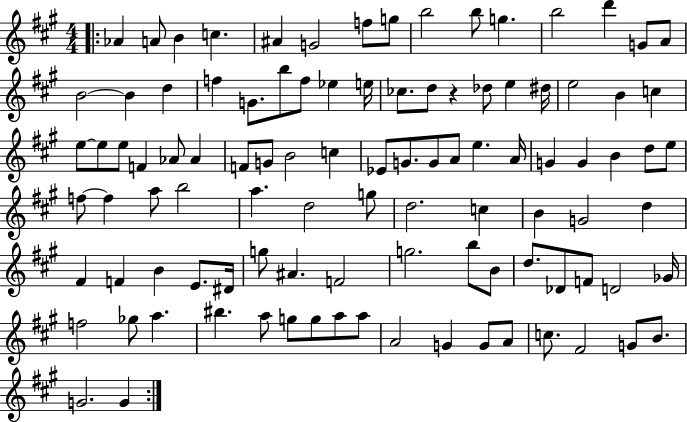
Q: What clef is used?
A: treble